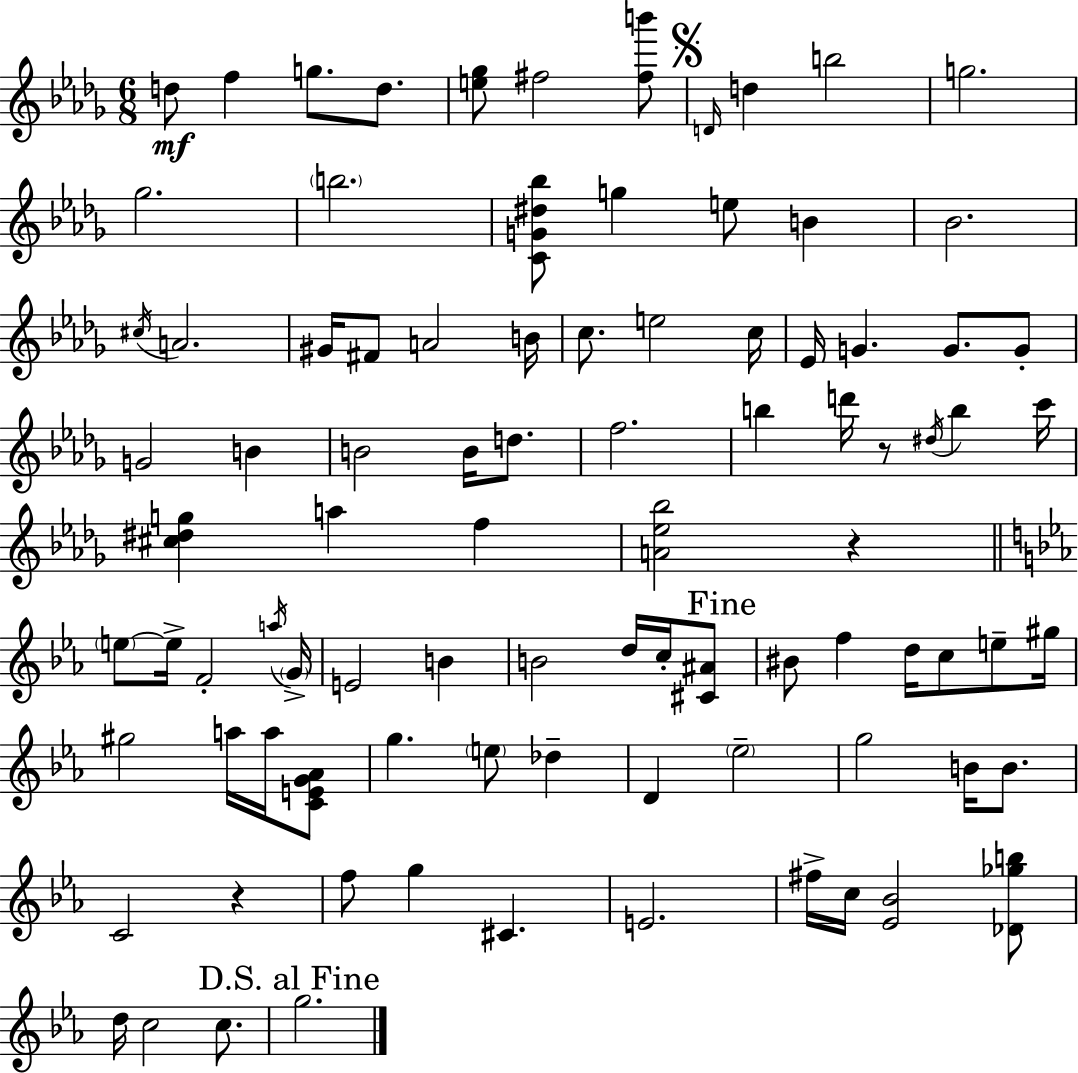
{
  \clef treble
  \numericTimeSignature
  \time 6/8
  \key bes \minor
  d''8\mf f''4 g''8. d''8. | <e'' ges''>8 fis''2 <fis'' b'''>8 | \mark \markup { \musicglyph "scripts.segno" } \grace { d'16 } d''4 b''2 | g''2. | \break ges''2. | \parenthesize b''2. | <c' g' dis'' bes''>8 g''4 e''8 b'4 | bes'2. | \break \acciaccatura { cis''16 } a'2. | gis'16 fis'8 a'2 b'16 | c''8. e''2 c''16 | ees'16 g'4. g'8. g'8-. | \break g'2 b'4 | b'2 b'16 d''8. | f''2. | b''4 d'''16 r8 \acciaccatura { dis''16 } b''4 c'''16 | \break <cis'' dis'' g''>4 a''4 f''4 | <a' ees'' bes''>2 r4 | \bar "||" \break \key c \minor \parenthesize e''8~ e''16-> f'2-. \acciaccatura { a''16 } \parenthesize g'16-> | e'2 b'4 | b'2 d''16 c''16-. <cis' ais'>8 | \once \override Score.RehearsalMark.break-visibility = #begin-of-line-invisible \once \override Score.RehearsalMark.self-alignment-X = #RIGHT \mark "Fine" bis'8 f''4 d''16 c''8 e''8-- gis''16 | \break gis''2 a''16 a''16 <c' e' g' aes'>8 | g''4. \parenthesize e''8 des''4-- | d'4 \parenthesize ees''2-- | g''2 b'16 b'8. | \break c'2 r4 | f''8 g''4 cis'4. | e'2. | fis''16-> c''16 <ees' bes'>2 <des' ges'' b''>8 | \break d''16 c''2 c''8. | g''2. | \once \override Score.RehearsalMark.break-visibility = #begin-of-line-invisible \once \override Score.RehearsalMark.self-alignment-X = #RIGHT \mark "D.S. al Fine" \bar "|."
}